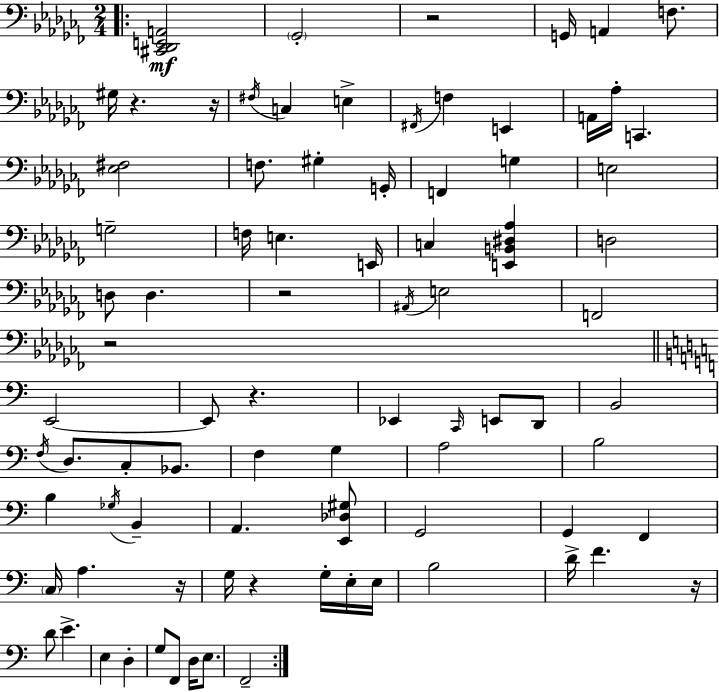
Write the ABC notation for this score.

X:1
T:
M:2/4
L:1/8
K:Abm clef=bass
|: !mf![^C,,D,,=E,,=A,,]4 | .G,,4 | z4 | =G,,/2 =A,,2 =F,3/2 |
^G,/2 z3 z/2 | {/^F,/2} =C,2 !accent!=E,2 | {/^F,,/2} =F,2 =E,,2 | =A,,/2 ._A,/2 =C,,3 |
[E,^F,]4 | =F,3/2 .^G,2 .=G,,/2 | =F,,2 =G,2 | =E,4 |
!tenuto!=G,4 | =F,/2 =E,3 =E,,/2 | =C,2 [=E,,=B,,^D,A,]2 | =D,4 |
=D, =D,3 | z4 | {/^A,,/2} =E,4 | =F,,4 |
z4 ||
K:Am clef=bass
E,,4- | E,, z3 | _E,,2 {C,,/2} =E,, D,, | B,,4 |
{/F,/2} D,3/2 .C, _B,,3/2 | F,2 G,2 | A,4 | B,4 |
B,2 {/_G,/2} !tenuto!B,,2 | A,,3 [E,,_D,^G,] | G,,4 | G,,2 F,,2 |
C,/2 A,3 z/2 | G,/2 z2 .G,/2 .E,/2 E,/2 | B,4 | !accent!D/2 F3 z/2 |
D !accent!E3 | E,2 .D,2 | G, F,, D,/2 E,3/2 | !tenuto!F,,4 :|